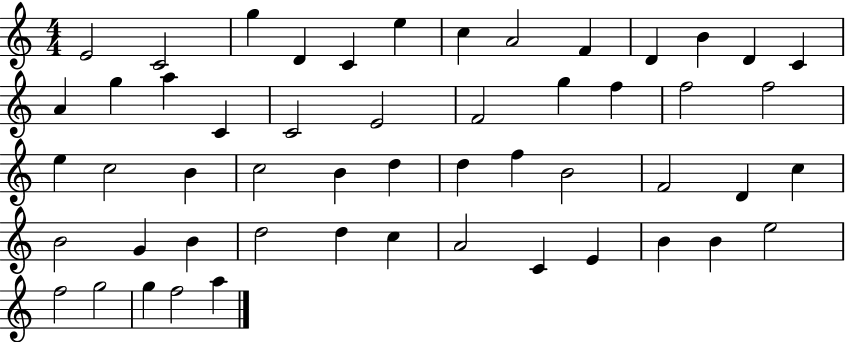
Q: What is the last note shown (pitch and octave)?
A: A5